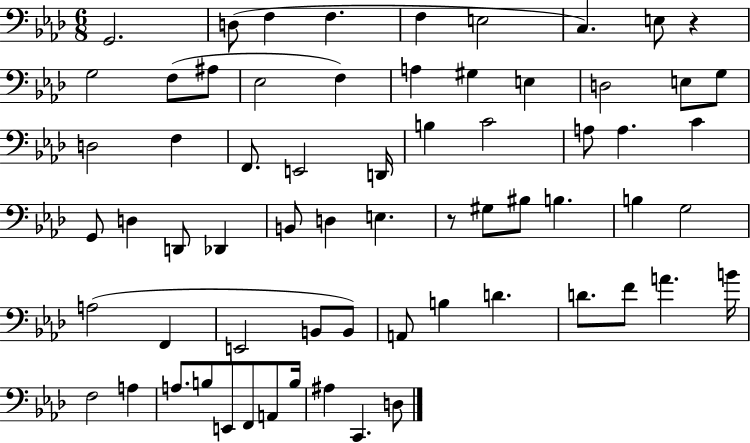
{
  \clef bass
  \numericTimeSignature
  \time 6/8
  \key aes \major
  g,2. | d8( f4 f4. | f4 e2 | c4.) e8 r4 | \break g2 f8( ais8 | ees2 f4) | a4 gis4 e4 | d2 e8 g8 | \break d2 f4 | f,8. e,2 d,16 | b4 c'2 | a8 a4. c'4 | \break g,8 d4 d,8 des,4 | b,8 d4 e4. | r8 gis8 bis8 b4. | b4 g2 | \break a2( f,4 | e,2 b,8 b,8) | a,8 b4 d'4. | d'8. f'8 a'4. b'16 | \break f2 a4 | a8. b8 e,8 f,8 a,8 b16 | ais4 c,4. d8 | \bar "|."
}